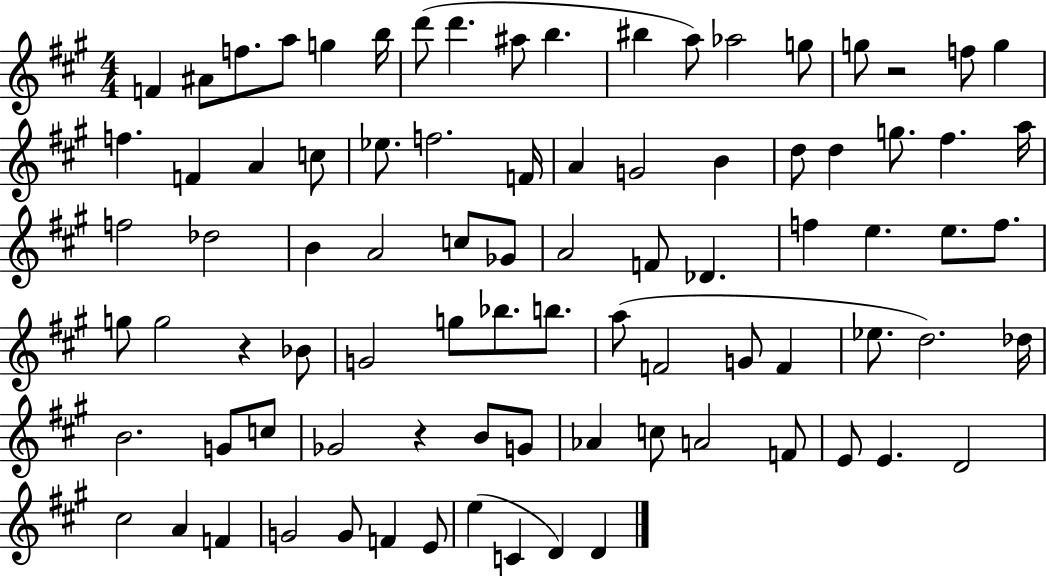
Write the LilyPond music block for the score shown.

{
  \clef treble
  \numericTimeSignature
  \time 4/4
  \key a \major
  f'4 ais'8 f''8. a''8 g''4 b''16 | d'''8( d'''4. ais''8 b''4. | bis''4 a''8) aes''2 g''8 | g''8 r2 f''8 g''4 | \break f''4. f'4 a'4 c''8 | ees''8. f''2. f'16 | a'4 g'2 b'4 | d''8 d''4 g''8. fis''4. a''16 | \break f''2 des''2 | b'4 a'2 c''8 ges'8 | a'2 f'8 des'4. | f''4 e''4. e''8. f''8. | \break g''8 g''2 r4 bes'8 | g'2 g''8 bes''8. b''8. | a''8( f'2 g'8 f'4 | ees''8. d''2.) des''16 | \break b'2. g'8 c''8 | ges'2 r4 b'8 g'8 | aes'4 c''8 a'2 f'8 | e'8 e'4. d'2 | \break cis''2 a'4 f'4 | g'2 g'8 f'4 e'8 | e''4( c'4 d'4) d'4 | \bar "|."
}